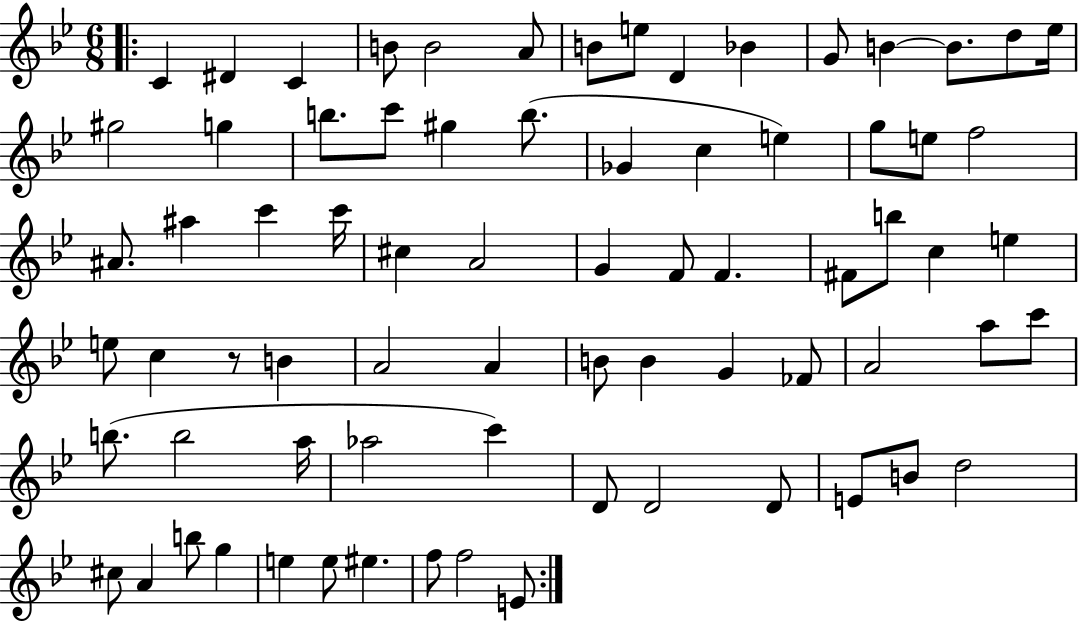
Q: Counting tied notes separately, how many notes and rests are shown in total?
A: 74